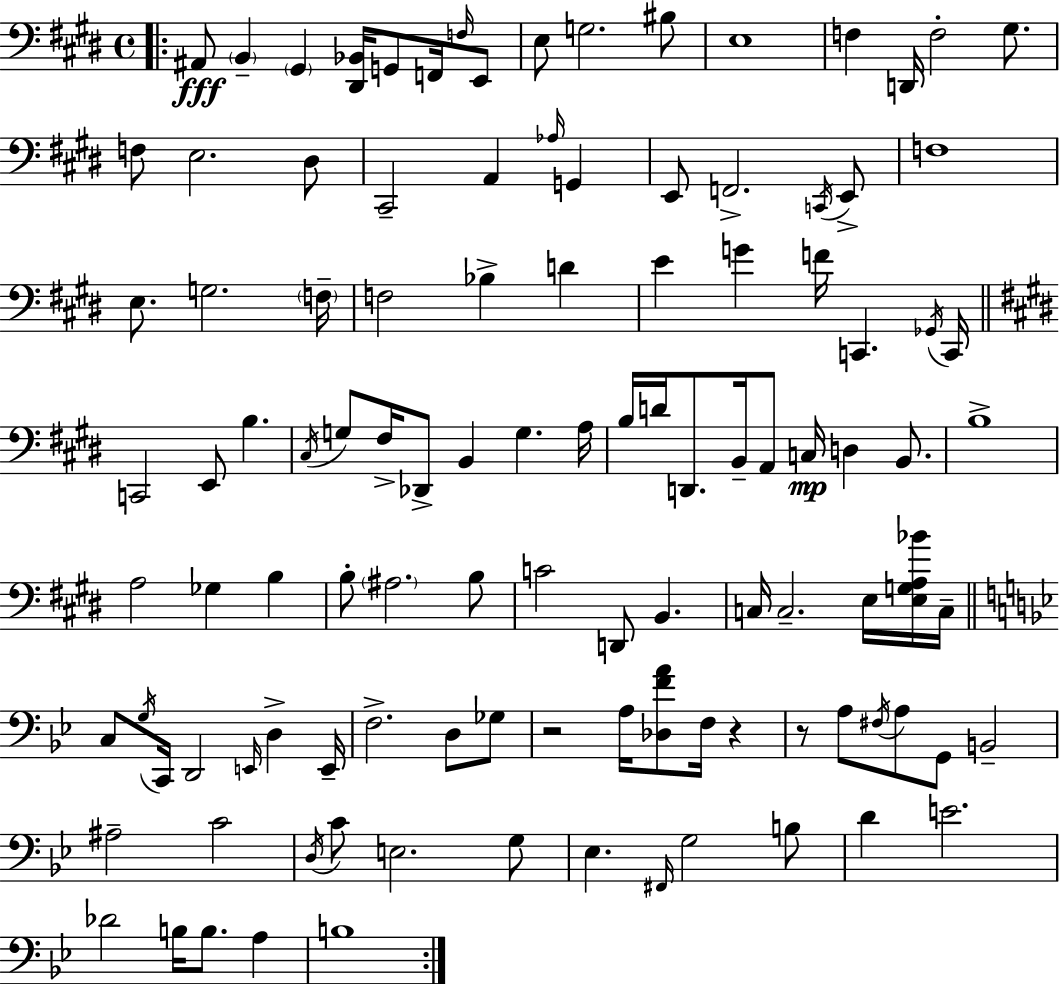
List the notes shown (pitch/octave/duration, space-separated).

A#2/e B2/q G#2/q [D#2,Bb2]/s G2/e F2/s {F3/s} E2/e E3/e G3/h. B#3/e E3/w F3/q D2/s F3/h G#3/e. F3/e E3/h. D#3/e C#2/h A2/q {Ab3/s} G2/q E2/e F2/h. {C2/s} E2/e F3/w E3/e. G3/h. F3/s F3/h Bb3/q D4/q E4/q G4/q F4/s C2/q. {Gb2/s} C2/s C2/h E2/e B3/q. {C#3/s} G3/e F#3/s Db2/e B2/q G3/q. A3/s B3/s D4/s D2/e. B2/s A2/e C3/s D3/q B2/e. B3/w A3/h Gb3/q B3/q B3/e A#3/h. B3/e C4/h D2/e B2/q. C3/s C3/h. E3/s [E3,G3,A3,Bb4]/s C3/s C3/e {G3/s} C2/s D2/h {E2/s} D3/q E2/s F3/h. D3/e Gb3/e R/h A3/s [Db3,F4,A4]/e F3/s R/q R/e A3/e {F#3/s} A3/e G2/e B2/h A#3/h C4/h {D3/s} C4/e E3/h. G3/e Eb3/q. {F#2/s} G3/h B3/e D4/q E4/h. Db4/h B3/s B3/e. A3/q B3/w